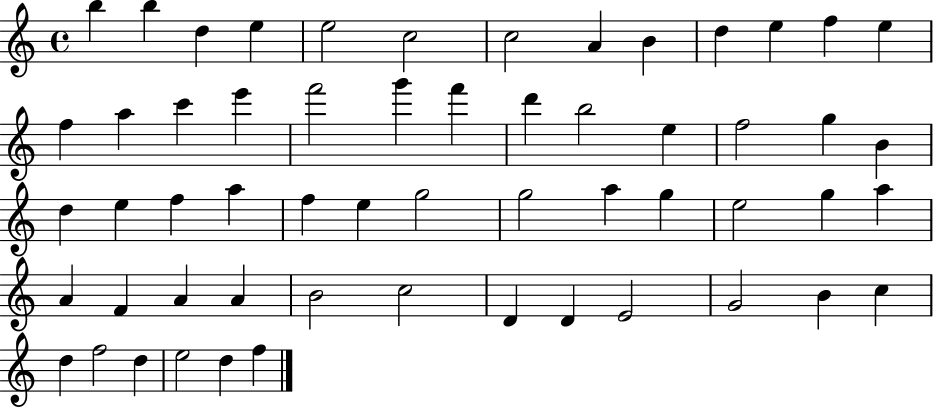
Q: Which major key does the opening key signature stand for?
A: C major